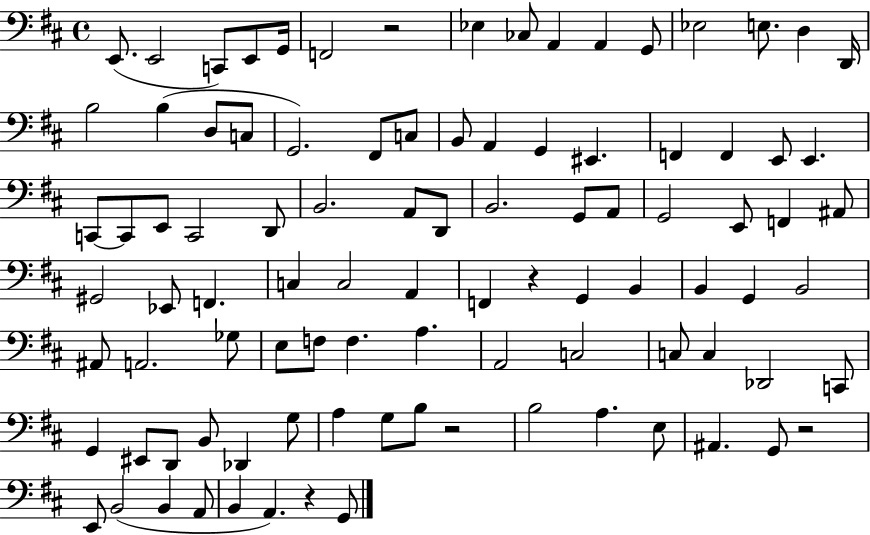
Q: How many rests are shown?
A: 5